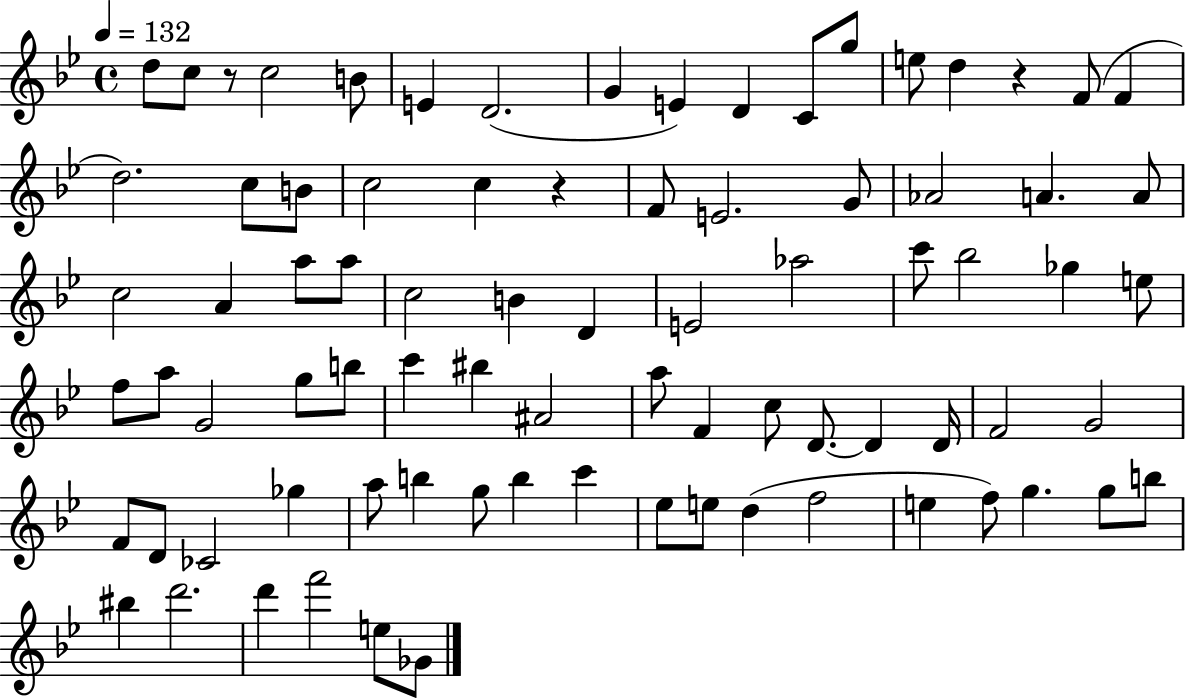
D5/e C5/e R/e C5/h B4/e E4/q D4/h. G4/q E4/q D4/q C4/e G5/e E5/e D5/q R/q F4/e F4/q D5/h. C5/e B4/e C5/h C5/q R/q F4/e E4/h. G4/e Ab4/h A4/q. A4/e C5/h A4/q A5/e A5/e C5/h B4/q D4/q E4/h Ab5/h C6/e Bb5/h Gb5/q E5/e F5/e A5/e G4/h G5/e B5/e C6/q B#5/q A#4/h A5/e F4/q C5/e D4/e. D4/q D4/s F4/h G4/h F4/e D4/e Cb4/h Gb5/q A5/e B5/q G5/e B5/q C6/q Eb5/e E5/e D5/q F5/h E5/q F5/e G5/q. G5/e B5/e B#5/q D6/h. D6/q F6/h E5/e Gb4/e